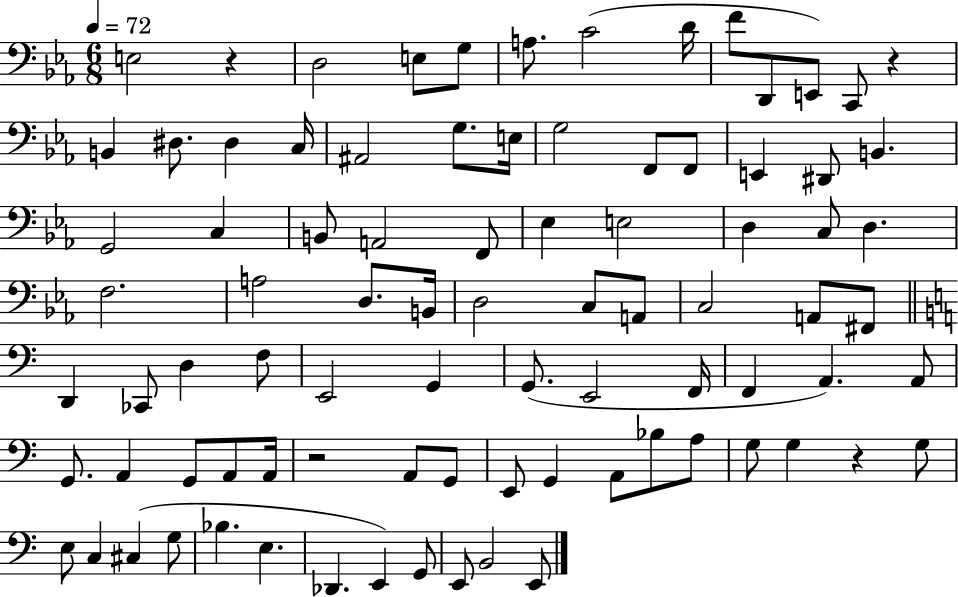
E3/h R/q D3/h E3/e G3/e A3/e. C4/h D4/s F4/e D2/e E2/e C2/e R/q B2/q D#3/e. D#3/q C3/s A#2/h G3/e. E3/s G3/h F2/e F2/e E2/q D#2/e B2/q. G2/h C3/q B2/e A2/h F2/e Eb3/q E3/h D3/q C3/e D3/q. F3/h. A3/h D3/e. B2/s D3/h C3/e A2/e C3/h A2/e F#2/e D2/q Cb2/e D3/q F3/e E2/h G2/q G2/e. E2/h F2/s F2/q A2/q. A2/e G2/e. A2/q G2/e A2/e A2/s R/h A2/e G2/e E2/e G2/q A2/e Bb3/e A3/e G3/e G3/q R/q G3/e E3/e C3/q C#3/q G3/e Bb3/q. E3/q. Db2/q. E2/q G2/e E2/e B2/h E2/e